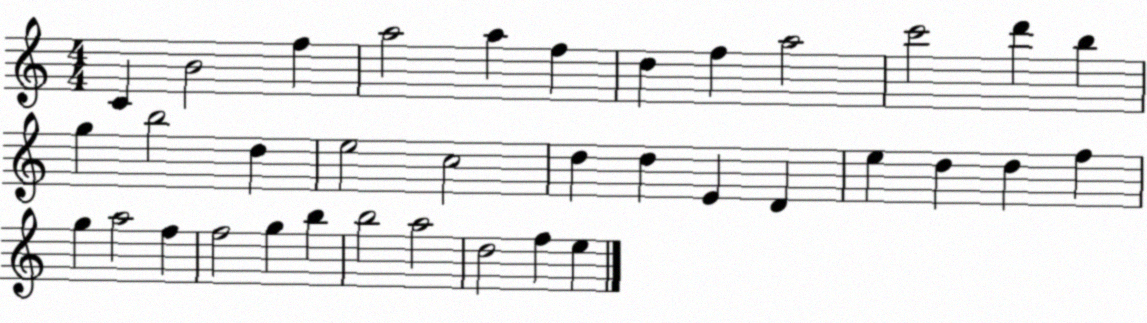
X:1
T:
M:4/4
L:1/8
K:C
C2 B4 f2 | a4 a2 f2 | d2 f2 a4 | c'4 d'2 b2 |
g2 b4 d2 | e4 c4 | d2 d2 E2 D2 | e2 d2 d2 f2 |
g2 a4 f2 | f4 g2 b2 | b4 a4 | d4 f2 e2 |]